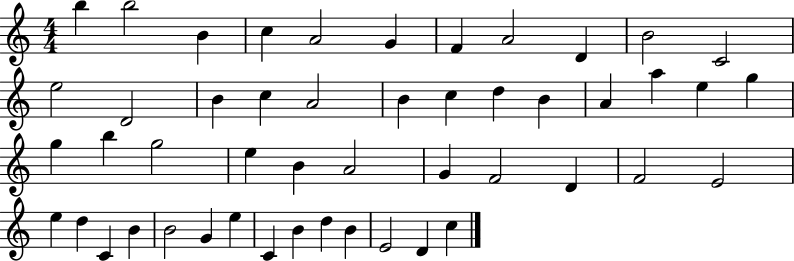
B5/q B5/h B4/q C5/q A4/h G4/q F4/q A4/h D4/q B4/h C4/h E5/h D4/h B4/q C5/q A4/h B4/q C5/q D5/q B4/q A4/q A5/q E5/q G5/q G5/q B5/q G5/h E5/q B4/q A4/h G4/q F4/h D4/q F4/h E4/h E5/q D5/q C4/q B4/q B4/h G4/q E5/q C4/q B4/q D5/q B4/q E4/h D4/q C5/q